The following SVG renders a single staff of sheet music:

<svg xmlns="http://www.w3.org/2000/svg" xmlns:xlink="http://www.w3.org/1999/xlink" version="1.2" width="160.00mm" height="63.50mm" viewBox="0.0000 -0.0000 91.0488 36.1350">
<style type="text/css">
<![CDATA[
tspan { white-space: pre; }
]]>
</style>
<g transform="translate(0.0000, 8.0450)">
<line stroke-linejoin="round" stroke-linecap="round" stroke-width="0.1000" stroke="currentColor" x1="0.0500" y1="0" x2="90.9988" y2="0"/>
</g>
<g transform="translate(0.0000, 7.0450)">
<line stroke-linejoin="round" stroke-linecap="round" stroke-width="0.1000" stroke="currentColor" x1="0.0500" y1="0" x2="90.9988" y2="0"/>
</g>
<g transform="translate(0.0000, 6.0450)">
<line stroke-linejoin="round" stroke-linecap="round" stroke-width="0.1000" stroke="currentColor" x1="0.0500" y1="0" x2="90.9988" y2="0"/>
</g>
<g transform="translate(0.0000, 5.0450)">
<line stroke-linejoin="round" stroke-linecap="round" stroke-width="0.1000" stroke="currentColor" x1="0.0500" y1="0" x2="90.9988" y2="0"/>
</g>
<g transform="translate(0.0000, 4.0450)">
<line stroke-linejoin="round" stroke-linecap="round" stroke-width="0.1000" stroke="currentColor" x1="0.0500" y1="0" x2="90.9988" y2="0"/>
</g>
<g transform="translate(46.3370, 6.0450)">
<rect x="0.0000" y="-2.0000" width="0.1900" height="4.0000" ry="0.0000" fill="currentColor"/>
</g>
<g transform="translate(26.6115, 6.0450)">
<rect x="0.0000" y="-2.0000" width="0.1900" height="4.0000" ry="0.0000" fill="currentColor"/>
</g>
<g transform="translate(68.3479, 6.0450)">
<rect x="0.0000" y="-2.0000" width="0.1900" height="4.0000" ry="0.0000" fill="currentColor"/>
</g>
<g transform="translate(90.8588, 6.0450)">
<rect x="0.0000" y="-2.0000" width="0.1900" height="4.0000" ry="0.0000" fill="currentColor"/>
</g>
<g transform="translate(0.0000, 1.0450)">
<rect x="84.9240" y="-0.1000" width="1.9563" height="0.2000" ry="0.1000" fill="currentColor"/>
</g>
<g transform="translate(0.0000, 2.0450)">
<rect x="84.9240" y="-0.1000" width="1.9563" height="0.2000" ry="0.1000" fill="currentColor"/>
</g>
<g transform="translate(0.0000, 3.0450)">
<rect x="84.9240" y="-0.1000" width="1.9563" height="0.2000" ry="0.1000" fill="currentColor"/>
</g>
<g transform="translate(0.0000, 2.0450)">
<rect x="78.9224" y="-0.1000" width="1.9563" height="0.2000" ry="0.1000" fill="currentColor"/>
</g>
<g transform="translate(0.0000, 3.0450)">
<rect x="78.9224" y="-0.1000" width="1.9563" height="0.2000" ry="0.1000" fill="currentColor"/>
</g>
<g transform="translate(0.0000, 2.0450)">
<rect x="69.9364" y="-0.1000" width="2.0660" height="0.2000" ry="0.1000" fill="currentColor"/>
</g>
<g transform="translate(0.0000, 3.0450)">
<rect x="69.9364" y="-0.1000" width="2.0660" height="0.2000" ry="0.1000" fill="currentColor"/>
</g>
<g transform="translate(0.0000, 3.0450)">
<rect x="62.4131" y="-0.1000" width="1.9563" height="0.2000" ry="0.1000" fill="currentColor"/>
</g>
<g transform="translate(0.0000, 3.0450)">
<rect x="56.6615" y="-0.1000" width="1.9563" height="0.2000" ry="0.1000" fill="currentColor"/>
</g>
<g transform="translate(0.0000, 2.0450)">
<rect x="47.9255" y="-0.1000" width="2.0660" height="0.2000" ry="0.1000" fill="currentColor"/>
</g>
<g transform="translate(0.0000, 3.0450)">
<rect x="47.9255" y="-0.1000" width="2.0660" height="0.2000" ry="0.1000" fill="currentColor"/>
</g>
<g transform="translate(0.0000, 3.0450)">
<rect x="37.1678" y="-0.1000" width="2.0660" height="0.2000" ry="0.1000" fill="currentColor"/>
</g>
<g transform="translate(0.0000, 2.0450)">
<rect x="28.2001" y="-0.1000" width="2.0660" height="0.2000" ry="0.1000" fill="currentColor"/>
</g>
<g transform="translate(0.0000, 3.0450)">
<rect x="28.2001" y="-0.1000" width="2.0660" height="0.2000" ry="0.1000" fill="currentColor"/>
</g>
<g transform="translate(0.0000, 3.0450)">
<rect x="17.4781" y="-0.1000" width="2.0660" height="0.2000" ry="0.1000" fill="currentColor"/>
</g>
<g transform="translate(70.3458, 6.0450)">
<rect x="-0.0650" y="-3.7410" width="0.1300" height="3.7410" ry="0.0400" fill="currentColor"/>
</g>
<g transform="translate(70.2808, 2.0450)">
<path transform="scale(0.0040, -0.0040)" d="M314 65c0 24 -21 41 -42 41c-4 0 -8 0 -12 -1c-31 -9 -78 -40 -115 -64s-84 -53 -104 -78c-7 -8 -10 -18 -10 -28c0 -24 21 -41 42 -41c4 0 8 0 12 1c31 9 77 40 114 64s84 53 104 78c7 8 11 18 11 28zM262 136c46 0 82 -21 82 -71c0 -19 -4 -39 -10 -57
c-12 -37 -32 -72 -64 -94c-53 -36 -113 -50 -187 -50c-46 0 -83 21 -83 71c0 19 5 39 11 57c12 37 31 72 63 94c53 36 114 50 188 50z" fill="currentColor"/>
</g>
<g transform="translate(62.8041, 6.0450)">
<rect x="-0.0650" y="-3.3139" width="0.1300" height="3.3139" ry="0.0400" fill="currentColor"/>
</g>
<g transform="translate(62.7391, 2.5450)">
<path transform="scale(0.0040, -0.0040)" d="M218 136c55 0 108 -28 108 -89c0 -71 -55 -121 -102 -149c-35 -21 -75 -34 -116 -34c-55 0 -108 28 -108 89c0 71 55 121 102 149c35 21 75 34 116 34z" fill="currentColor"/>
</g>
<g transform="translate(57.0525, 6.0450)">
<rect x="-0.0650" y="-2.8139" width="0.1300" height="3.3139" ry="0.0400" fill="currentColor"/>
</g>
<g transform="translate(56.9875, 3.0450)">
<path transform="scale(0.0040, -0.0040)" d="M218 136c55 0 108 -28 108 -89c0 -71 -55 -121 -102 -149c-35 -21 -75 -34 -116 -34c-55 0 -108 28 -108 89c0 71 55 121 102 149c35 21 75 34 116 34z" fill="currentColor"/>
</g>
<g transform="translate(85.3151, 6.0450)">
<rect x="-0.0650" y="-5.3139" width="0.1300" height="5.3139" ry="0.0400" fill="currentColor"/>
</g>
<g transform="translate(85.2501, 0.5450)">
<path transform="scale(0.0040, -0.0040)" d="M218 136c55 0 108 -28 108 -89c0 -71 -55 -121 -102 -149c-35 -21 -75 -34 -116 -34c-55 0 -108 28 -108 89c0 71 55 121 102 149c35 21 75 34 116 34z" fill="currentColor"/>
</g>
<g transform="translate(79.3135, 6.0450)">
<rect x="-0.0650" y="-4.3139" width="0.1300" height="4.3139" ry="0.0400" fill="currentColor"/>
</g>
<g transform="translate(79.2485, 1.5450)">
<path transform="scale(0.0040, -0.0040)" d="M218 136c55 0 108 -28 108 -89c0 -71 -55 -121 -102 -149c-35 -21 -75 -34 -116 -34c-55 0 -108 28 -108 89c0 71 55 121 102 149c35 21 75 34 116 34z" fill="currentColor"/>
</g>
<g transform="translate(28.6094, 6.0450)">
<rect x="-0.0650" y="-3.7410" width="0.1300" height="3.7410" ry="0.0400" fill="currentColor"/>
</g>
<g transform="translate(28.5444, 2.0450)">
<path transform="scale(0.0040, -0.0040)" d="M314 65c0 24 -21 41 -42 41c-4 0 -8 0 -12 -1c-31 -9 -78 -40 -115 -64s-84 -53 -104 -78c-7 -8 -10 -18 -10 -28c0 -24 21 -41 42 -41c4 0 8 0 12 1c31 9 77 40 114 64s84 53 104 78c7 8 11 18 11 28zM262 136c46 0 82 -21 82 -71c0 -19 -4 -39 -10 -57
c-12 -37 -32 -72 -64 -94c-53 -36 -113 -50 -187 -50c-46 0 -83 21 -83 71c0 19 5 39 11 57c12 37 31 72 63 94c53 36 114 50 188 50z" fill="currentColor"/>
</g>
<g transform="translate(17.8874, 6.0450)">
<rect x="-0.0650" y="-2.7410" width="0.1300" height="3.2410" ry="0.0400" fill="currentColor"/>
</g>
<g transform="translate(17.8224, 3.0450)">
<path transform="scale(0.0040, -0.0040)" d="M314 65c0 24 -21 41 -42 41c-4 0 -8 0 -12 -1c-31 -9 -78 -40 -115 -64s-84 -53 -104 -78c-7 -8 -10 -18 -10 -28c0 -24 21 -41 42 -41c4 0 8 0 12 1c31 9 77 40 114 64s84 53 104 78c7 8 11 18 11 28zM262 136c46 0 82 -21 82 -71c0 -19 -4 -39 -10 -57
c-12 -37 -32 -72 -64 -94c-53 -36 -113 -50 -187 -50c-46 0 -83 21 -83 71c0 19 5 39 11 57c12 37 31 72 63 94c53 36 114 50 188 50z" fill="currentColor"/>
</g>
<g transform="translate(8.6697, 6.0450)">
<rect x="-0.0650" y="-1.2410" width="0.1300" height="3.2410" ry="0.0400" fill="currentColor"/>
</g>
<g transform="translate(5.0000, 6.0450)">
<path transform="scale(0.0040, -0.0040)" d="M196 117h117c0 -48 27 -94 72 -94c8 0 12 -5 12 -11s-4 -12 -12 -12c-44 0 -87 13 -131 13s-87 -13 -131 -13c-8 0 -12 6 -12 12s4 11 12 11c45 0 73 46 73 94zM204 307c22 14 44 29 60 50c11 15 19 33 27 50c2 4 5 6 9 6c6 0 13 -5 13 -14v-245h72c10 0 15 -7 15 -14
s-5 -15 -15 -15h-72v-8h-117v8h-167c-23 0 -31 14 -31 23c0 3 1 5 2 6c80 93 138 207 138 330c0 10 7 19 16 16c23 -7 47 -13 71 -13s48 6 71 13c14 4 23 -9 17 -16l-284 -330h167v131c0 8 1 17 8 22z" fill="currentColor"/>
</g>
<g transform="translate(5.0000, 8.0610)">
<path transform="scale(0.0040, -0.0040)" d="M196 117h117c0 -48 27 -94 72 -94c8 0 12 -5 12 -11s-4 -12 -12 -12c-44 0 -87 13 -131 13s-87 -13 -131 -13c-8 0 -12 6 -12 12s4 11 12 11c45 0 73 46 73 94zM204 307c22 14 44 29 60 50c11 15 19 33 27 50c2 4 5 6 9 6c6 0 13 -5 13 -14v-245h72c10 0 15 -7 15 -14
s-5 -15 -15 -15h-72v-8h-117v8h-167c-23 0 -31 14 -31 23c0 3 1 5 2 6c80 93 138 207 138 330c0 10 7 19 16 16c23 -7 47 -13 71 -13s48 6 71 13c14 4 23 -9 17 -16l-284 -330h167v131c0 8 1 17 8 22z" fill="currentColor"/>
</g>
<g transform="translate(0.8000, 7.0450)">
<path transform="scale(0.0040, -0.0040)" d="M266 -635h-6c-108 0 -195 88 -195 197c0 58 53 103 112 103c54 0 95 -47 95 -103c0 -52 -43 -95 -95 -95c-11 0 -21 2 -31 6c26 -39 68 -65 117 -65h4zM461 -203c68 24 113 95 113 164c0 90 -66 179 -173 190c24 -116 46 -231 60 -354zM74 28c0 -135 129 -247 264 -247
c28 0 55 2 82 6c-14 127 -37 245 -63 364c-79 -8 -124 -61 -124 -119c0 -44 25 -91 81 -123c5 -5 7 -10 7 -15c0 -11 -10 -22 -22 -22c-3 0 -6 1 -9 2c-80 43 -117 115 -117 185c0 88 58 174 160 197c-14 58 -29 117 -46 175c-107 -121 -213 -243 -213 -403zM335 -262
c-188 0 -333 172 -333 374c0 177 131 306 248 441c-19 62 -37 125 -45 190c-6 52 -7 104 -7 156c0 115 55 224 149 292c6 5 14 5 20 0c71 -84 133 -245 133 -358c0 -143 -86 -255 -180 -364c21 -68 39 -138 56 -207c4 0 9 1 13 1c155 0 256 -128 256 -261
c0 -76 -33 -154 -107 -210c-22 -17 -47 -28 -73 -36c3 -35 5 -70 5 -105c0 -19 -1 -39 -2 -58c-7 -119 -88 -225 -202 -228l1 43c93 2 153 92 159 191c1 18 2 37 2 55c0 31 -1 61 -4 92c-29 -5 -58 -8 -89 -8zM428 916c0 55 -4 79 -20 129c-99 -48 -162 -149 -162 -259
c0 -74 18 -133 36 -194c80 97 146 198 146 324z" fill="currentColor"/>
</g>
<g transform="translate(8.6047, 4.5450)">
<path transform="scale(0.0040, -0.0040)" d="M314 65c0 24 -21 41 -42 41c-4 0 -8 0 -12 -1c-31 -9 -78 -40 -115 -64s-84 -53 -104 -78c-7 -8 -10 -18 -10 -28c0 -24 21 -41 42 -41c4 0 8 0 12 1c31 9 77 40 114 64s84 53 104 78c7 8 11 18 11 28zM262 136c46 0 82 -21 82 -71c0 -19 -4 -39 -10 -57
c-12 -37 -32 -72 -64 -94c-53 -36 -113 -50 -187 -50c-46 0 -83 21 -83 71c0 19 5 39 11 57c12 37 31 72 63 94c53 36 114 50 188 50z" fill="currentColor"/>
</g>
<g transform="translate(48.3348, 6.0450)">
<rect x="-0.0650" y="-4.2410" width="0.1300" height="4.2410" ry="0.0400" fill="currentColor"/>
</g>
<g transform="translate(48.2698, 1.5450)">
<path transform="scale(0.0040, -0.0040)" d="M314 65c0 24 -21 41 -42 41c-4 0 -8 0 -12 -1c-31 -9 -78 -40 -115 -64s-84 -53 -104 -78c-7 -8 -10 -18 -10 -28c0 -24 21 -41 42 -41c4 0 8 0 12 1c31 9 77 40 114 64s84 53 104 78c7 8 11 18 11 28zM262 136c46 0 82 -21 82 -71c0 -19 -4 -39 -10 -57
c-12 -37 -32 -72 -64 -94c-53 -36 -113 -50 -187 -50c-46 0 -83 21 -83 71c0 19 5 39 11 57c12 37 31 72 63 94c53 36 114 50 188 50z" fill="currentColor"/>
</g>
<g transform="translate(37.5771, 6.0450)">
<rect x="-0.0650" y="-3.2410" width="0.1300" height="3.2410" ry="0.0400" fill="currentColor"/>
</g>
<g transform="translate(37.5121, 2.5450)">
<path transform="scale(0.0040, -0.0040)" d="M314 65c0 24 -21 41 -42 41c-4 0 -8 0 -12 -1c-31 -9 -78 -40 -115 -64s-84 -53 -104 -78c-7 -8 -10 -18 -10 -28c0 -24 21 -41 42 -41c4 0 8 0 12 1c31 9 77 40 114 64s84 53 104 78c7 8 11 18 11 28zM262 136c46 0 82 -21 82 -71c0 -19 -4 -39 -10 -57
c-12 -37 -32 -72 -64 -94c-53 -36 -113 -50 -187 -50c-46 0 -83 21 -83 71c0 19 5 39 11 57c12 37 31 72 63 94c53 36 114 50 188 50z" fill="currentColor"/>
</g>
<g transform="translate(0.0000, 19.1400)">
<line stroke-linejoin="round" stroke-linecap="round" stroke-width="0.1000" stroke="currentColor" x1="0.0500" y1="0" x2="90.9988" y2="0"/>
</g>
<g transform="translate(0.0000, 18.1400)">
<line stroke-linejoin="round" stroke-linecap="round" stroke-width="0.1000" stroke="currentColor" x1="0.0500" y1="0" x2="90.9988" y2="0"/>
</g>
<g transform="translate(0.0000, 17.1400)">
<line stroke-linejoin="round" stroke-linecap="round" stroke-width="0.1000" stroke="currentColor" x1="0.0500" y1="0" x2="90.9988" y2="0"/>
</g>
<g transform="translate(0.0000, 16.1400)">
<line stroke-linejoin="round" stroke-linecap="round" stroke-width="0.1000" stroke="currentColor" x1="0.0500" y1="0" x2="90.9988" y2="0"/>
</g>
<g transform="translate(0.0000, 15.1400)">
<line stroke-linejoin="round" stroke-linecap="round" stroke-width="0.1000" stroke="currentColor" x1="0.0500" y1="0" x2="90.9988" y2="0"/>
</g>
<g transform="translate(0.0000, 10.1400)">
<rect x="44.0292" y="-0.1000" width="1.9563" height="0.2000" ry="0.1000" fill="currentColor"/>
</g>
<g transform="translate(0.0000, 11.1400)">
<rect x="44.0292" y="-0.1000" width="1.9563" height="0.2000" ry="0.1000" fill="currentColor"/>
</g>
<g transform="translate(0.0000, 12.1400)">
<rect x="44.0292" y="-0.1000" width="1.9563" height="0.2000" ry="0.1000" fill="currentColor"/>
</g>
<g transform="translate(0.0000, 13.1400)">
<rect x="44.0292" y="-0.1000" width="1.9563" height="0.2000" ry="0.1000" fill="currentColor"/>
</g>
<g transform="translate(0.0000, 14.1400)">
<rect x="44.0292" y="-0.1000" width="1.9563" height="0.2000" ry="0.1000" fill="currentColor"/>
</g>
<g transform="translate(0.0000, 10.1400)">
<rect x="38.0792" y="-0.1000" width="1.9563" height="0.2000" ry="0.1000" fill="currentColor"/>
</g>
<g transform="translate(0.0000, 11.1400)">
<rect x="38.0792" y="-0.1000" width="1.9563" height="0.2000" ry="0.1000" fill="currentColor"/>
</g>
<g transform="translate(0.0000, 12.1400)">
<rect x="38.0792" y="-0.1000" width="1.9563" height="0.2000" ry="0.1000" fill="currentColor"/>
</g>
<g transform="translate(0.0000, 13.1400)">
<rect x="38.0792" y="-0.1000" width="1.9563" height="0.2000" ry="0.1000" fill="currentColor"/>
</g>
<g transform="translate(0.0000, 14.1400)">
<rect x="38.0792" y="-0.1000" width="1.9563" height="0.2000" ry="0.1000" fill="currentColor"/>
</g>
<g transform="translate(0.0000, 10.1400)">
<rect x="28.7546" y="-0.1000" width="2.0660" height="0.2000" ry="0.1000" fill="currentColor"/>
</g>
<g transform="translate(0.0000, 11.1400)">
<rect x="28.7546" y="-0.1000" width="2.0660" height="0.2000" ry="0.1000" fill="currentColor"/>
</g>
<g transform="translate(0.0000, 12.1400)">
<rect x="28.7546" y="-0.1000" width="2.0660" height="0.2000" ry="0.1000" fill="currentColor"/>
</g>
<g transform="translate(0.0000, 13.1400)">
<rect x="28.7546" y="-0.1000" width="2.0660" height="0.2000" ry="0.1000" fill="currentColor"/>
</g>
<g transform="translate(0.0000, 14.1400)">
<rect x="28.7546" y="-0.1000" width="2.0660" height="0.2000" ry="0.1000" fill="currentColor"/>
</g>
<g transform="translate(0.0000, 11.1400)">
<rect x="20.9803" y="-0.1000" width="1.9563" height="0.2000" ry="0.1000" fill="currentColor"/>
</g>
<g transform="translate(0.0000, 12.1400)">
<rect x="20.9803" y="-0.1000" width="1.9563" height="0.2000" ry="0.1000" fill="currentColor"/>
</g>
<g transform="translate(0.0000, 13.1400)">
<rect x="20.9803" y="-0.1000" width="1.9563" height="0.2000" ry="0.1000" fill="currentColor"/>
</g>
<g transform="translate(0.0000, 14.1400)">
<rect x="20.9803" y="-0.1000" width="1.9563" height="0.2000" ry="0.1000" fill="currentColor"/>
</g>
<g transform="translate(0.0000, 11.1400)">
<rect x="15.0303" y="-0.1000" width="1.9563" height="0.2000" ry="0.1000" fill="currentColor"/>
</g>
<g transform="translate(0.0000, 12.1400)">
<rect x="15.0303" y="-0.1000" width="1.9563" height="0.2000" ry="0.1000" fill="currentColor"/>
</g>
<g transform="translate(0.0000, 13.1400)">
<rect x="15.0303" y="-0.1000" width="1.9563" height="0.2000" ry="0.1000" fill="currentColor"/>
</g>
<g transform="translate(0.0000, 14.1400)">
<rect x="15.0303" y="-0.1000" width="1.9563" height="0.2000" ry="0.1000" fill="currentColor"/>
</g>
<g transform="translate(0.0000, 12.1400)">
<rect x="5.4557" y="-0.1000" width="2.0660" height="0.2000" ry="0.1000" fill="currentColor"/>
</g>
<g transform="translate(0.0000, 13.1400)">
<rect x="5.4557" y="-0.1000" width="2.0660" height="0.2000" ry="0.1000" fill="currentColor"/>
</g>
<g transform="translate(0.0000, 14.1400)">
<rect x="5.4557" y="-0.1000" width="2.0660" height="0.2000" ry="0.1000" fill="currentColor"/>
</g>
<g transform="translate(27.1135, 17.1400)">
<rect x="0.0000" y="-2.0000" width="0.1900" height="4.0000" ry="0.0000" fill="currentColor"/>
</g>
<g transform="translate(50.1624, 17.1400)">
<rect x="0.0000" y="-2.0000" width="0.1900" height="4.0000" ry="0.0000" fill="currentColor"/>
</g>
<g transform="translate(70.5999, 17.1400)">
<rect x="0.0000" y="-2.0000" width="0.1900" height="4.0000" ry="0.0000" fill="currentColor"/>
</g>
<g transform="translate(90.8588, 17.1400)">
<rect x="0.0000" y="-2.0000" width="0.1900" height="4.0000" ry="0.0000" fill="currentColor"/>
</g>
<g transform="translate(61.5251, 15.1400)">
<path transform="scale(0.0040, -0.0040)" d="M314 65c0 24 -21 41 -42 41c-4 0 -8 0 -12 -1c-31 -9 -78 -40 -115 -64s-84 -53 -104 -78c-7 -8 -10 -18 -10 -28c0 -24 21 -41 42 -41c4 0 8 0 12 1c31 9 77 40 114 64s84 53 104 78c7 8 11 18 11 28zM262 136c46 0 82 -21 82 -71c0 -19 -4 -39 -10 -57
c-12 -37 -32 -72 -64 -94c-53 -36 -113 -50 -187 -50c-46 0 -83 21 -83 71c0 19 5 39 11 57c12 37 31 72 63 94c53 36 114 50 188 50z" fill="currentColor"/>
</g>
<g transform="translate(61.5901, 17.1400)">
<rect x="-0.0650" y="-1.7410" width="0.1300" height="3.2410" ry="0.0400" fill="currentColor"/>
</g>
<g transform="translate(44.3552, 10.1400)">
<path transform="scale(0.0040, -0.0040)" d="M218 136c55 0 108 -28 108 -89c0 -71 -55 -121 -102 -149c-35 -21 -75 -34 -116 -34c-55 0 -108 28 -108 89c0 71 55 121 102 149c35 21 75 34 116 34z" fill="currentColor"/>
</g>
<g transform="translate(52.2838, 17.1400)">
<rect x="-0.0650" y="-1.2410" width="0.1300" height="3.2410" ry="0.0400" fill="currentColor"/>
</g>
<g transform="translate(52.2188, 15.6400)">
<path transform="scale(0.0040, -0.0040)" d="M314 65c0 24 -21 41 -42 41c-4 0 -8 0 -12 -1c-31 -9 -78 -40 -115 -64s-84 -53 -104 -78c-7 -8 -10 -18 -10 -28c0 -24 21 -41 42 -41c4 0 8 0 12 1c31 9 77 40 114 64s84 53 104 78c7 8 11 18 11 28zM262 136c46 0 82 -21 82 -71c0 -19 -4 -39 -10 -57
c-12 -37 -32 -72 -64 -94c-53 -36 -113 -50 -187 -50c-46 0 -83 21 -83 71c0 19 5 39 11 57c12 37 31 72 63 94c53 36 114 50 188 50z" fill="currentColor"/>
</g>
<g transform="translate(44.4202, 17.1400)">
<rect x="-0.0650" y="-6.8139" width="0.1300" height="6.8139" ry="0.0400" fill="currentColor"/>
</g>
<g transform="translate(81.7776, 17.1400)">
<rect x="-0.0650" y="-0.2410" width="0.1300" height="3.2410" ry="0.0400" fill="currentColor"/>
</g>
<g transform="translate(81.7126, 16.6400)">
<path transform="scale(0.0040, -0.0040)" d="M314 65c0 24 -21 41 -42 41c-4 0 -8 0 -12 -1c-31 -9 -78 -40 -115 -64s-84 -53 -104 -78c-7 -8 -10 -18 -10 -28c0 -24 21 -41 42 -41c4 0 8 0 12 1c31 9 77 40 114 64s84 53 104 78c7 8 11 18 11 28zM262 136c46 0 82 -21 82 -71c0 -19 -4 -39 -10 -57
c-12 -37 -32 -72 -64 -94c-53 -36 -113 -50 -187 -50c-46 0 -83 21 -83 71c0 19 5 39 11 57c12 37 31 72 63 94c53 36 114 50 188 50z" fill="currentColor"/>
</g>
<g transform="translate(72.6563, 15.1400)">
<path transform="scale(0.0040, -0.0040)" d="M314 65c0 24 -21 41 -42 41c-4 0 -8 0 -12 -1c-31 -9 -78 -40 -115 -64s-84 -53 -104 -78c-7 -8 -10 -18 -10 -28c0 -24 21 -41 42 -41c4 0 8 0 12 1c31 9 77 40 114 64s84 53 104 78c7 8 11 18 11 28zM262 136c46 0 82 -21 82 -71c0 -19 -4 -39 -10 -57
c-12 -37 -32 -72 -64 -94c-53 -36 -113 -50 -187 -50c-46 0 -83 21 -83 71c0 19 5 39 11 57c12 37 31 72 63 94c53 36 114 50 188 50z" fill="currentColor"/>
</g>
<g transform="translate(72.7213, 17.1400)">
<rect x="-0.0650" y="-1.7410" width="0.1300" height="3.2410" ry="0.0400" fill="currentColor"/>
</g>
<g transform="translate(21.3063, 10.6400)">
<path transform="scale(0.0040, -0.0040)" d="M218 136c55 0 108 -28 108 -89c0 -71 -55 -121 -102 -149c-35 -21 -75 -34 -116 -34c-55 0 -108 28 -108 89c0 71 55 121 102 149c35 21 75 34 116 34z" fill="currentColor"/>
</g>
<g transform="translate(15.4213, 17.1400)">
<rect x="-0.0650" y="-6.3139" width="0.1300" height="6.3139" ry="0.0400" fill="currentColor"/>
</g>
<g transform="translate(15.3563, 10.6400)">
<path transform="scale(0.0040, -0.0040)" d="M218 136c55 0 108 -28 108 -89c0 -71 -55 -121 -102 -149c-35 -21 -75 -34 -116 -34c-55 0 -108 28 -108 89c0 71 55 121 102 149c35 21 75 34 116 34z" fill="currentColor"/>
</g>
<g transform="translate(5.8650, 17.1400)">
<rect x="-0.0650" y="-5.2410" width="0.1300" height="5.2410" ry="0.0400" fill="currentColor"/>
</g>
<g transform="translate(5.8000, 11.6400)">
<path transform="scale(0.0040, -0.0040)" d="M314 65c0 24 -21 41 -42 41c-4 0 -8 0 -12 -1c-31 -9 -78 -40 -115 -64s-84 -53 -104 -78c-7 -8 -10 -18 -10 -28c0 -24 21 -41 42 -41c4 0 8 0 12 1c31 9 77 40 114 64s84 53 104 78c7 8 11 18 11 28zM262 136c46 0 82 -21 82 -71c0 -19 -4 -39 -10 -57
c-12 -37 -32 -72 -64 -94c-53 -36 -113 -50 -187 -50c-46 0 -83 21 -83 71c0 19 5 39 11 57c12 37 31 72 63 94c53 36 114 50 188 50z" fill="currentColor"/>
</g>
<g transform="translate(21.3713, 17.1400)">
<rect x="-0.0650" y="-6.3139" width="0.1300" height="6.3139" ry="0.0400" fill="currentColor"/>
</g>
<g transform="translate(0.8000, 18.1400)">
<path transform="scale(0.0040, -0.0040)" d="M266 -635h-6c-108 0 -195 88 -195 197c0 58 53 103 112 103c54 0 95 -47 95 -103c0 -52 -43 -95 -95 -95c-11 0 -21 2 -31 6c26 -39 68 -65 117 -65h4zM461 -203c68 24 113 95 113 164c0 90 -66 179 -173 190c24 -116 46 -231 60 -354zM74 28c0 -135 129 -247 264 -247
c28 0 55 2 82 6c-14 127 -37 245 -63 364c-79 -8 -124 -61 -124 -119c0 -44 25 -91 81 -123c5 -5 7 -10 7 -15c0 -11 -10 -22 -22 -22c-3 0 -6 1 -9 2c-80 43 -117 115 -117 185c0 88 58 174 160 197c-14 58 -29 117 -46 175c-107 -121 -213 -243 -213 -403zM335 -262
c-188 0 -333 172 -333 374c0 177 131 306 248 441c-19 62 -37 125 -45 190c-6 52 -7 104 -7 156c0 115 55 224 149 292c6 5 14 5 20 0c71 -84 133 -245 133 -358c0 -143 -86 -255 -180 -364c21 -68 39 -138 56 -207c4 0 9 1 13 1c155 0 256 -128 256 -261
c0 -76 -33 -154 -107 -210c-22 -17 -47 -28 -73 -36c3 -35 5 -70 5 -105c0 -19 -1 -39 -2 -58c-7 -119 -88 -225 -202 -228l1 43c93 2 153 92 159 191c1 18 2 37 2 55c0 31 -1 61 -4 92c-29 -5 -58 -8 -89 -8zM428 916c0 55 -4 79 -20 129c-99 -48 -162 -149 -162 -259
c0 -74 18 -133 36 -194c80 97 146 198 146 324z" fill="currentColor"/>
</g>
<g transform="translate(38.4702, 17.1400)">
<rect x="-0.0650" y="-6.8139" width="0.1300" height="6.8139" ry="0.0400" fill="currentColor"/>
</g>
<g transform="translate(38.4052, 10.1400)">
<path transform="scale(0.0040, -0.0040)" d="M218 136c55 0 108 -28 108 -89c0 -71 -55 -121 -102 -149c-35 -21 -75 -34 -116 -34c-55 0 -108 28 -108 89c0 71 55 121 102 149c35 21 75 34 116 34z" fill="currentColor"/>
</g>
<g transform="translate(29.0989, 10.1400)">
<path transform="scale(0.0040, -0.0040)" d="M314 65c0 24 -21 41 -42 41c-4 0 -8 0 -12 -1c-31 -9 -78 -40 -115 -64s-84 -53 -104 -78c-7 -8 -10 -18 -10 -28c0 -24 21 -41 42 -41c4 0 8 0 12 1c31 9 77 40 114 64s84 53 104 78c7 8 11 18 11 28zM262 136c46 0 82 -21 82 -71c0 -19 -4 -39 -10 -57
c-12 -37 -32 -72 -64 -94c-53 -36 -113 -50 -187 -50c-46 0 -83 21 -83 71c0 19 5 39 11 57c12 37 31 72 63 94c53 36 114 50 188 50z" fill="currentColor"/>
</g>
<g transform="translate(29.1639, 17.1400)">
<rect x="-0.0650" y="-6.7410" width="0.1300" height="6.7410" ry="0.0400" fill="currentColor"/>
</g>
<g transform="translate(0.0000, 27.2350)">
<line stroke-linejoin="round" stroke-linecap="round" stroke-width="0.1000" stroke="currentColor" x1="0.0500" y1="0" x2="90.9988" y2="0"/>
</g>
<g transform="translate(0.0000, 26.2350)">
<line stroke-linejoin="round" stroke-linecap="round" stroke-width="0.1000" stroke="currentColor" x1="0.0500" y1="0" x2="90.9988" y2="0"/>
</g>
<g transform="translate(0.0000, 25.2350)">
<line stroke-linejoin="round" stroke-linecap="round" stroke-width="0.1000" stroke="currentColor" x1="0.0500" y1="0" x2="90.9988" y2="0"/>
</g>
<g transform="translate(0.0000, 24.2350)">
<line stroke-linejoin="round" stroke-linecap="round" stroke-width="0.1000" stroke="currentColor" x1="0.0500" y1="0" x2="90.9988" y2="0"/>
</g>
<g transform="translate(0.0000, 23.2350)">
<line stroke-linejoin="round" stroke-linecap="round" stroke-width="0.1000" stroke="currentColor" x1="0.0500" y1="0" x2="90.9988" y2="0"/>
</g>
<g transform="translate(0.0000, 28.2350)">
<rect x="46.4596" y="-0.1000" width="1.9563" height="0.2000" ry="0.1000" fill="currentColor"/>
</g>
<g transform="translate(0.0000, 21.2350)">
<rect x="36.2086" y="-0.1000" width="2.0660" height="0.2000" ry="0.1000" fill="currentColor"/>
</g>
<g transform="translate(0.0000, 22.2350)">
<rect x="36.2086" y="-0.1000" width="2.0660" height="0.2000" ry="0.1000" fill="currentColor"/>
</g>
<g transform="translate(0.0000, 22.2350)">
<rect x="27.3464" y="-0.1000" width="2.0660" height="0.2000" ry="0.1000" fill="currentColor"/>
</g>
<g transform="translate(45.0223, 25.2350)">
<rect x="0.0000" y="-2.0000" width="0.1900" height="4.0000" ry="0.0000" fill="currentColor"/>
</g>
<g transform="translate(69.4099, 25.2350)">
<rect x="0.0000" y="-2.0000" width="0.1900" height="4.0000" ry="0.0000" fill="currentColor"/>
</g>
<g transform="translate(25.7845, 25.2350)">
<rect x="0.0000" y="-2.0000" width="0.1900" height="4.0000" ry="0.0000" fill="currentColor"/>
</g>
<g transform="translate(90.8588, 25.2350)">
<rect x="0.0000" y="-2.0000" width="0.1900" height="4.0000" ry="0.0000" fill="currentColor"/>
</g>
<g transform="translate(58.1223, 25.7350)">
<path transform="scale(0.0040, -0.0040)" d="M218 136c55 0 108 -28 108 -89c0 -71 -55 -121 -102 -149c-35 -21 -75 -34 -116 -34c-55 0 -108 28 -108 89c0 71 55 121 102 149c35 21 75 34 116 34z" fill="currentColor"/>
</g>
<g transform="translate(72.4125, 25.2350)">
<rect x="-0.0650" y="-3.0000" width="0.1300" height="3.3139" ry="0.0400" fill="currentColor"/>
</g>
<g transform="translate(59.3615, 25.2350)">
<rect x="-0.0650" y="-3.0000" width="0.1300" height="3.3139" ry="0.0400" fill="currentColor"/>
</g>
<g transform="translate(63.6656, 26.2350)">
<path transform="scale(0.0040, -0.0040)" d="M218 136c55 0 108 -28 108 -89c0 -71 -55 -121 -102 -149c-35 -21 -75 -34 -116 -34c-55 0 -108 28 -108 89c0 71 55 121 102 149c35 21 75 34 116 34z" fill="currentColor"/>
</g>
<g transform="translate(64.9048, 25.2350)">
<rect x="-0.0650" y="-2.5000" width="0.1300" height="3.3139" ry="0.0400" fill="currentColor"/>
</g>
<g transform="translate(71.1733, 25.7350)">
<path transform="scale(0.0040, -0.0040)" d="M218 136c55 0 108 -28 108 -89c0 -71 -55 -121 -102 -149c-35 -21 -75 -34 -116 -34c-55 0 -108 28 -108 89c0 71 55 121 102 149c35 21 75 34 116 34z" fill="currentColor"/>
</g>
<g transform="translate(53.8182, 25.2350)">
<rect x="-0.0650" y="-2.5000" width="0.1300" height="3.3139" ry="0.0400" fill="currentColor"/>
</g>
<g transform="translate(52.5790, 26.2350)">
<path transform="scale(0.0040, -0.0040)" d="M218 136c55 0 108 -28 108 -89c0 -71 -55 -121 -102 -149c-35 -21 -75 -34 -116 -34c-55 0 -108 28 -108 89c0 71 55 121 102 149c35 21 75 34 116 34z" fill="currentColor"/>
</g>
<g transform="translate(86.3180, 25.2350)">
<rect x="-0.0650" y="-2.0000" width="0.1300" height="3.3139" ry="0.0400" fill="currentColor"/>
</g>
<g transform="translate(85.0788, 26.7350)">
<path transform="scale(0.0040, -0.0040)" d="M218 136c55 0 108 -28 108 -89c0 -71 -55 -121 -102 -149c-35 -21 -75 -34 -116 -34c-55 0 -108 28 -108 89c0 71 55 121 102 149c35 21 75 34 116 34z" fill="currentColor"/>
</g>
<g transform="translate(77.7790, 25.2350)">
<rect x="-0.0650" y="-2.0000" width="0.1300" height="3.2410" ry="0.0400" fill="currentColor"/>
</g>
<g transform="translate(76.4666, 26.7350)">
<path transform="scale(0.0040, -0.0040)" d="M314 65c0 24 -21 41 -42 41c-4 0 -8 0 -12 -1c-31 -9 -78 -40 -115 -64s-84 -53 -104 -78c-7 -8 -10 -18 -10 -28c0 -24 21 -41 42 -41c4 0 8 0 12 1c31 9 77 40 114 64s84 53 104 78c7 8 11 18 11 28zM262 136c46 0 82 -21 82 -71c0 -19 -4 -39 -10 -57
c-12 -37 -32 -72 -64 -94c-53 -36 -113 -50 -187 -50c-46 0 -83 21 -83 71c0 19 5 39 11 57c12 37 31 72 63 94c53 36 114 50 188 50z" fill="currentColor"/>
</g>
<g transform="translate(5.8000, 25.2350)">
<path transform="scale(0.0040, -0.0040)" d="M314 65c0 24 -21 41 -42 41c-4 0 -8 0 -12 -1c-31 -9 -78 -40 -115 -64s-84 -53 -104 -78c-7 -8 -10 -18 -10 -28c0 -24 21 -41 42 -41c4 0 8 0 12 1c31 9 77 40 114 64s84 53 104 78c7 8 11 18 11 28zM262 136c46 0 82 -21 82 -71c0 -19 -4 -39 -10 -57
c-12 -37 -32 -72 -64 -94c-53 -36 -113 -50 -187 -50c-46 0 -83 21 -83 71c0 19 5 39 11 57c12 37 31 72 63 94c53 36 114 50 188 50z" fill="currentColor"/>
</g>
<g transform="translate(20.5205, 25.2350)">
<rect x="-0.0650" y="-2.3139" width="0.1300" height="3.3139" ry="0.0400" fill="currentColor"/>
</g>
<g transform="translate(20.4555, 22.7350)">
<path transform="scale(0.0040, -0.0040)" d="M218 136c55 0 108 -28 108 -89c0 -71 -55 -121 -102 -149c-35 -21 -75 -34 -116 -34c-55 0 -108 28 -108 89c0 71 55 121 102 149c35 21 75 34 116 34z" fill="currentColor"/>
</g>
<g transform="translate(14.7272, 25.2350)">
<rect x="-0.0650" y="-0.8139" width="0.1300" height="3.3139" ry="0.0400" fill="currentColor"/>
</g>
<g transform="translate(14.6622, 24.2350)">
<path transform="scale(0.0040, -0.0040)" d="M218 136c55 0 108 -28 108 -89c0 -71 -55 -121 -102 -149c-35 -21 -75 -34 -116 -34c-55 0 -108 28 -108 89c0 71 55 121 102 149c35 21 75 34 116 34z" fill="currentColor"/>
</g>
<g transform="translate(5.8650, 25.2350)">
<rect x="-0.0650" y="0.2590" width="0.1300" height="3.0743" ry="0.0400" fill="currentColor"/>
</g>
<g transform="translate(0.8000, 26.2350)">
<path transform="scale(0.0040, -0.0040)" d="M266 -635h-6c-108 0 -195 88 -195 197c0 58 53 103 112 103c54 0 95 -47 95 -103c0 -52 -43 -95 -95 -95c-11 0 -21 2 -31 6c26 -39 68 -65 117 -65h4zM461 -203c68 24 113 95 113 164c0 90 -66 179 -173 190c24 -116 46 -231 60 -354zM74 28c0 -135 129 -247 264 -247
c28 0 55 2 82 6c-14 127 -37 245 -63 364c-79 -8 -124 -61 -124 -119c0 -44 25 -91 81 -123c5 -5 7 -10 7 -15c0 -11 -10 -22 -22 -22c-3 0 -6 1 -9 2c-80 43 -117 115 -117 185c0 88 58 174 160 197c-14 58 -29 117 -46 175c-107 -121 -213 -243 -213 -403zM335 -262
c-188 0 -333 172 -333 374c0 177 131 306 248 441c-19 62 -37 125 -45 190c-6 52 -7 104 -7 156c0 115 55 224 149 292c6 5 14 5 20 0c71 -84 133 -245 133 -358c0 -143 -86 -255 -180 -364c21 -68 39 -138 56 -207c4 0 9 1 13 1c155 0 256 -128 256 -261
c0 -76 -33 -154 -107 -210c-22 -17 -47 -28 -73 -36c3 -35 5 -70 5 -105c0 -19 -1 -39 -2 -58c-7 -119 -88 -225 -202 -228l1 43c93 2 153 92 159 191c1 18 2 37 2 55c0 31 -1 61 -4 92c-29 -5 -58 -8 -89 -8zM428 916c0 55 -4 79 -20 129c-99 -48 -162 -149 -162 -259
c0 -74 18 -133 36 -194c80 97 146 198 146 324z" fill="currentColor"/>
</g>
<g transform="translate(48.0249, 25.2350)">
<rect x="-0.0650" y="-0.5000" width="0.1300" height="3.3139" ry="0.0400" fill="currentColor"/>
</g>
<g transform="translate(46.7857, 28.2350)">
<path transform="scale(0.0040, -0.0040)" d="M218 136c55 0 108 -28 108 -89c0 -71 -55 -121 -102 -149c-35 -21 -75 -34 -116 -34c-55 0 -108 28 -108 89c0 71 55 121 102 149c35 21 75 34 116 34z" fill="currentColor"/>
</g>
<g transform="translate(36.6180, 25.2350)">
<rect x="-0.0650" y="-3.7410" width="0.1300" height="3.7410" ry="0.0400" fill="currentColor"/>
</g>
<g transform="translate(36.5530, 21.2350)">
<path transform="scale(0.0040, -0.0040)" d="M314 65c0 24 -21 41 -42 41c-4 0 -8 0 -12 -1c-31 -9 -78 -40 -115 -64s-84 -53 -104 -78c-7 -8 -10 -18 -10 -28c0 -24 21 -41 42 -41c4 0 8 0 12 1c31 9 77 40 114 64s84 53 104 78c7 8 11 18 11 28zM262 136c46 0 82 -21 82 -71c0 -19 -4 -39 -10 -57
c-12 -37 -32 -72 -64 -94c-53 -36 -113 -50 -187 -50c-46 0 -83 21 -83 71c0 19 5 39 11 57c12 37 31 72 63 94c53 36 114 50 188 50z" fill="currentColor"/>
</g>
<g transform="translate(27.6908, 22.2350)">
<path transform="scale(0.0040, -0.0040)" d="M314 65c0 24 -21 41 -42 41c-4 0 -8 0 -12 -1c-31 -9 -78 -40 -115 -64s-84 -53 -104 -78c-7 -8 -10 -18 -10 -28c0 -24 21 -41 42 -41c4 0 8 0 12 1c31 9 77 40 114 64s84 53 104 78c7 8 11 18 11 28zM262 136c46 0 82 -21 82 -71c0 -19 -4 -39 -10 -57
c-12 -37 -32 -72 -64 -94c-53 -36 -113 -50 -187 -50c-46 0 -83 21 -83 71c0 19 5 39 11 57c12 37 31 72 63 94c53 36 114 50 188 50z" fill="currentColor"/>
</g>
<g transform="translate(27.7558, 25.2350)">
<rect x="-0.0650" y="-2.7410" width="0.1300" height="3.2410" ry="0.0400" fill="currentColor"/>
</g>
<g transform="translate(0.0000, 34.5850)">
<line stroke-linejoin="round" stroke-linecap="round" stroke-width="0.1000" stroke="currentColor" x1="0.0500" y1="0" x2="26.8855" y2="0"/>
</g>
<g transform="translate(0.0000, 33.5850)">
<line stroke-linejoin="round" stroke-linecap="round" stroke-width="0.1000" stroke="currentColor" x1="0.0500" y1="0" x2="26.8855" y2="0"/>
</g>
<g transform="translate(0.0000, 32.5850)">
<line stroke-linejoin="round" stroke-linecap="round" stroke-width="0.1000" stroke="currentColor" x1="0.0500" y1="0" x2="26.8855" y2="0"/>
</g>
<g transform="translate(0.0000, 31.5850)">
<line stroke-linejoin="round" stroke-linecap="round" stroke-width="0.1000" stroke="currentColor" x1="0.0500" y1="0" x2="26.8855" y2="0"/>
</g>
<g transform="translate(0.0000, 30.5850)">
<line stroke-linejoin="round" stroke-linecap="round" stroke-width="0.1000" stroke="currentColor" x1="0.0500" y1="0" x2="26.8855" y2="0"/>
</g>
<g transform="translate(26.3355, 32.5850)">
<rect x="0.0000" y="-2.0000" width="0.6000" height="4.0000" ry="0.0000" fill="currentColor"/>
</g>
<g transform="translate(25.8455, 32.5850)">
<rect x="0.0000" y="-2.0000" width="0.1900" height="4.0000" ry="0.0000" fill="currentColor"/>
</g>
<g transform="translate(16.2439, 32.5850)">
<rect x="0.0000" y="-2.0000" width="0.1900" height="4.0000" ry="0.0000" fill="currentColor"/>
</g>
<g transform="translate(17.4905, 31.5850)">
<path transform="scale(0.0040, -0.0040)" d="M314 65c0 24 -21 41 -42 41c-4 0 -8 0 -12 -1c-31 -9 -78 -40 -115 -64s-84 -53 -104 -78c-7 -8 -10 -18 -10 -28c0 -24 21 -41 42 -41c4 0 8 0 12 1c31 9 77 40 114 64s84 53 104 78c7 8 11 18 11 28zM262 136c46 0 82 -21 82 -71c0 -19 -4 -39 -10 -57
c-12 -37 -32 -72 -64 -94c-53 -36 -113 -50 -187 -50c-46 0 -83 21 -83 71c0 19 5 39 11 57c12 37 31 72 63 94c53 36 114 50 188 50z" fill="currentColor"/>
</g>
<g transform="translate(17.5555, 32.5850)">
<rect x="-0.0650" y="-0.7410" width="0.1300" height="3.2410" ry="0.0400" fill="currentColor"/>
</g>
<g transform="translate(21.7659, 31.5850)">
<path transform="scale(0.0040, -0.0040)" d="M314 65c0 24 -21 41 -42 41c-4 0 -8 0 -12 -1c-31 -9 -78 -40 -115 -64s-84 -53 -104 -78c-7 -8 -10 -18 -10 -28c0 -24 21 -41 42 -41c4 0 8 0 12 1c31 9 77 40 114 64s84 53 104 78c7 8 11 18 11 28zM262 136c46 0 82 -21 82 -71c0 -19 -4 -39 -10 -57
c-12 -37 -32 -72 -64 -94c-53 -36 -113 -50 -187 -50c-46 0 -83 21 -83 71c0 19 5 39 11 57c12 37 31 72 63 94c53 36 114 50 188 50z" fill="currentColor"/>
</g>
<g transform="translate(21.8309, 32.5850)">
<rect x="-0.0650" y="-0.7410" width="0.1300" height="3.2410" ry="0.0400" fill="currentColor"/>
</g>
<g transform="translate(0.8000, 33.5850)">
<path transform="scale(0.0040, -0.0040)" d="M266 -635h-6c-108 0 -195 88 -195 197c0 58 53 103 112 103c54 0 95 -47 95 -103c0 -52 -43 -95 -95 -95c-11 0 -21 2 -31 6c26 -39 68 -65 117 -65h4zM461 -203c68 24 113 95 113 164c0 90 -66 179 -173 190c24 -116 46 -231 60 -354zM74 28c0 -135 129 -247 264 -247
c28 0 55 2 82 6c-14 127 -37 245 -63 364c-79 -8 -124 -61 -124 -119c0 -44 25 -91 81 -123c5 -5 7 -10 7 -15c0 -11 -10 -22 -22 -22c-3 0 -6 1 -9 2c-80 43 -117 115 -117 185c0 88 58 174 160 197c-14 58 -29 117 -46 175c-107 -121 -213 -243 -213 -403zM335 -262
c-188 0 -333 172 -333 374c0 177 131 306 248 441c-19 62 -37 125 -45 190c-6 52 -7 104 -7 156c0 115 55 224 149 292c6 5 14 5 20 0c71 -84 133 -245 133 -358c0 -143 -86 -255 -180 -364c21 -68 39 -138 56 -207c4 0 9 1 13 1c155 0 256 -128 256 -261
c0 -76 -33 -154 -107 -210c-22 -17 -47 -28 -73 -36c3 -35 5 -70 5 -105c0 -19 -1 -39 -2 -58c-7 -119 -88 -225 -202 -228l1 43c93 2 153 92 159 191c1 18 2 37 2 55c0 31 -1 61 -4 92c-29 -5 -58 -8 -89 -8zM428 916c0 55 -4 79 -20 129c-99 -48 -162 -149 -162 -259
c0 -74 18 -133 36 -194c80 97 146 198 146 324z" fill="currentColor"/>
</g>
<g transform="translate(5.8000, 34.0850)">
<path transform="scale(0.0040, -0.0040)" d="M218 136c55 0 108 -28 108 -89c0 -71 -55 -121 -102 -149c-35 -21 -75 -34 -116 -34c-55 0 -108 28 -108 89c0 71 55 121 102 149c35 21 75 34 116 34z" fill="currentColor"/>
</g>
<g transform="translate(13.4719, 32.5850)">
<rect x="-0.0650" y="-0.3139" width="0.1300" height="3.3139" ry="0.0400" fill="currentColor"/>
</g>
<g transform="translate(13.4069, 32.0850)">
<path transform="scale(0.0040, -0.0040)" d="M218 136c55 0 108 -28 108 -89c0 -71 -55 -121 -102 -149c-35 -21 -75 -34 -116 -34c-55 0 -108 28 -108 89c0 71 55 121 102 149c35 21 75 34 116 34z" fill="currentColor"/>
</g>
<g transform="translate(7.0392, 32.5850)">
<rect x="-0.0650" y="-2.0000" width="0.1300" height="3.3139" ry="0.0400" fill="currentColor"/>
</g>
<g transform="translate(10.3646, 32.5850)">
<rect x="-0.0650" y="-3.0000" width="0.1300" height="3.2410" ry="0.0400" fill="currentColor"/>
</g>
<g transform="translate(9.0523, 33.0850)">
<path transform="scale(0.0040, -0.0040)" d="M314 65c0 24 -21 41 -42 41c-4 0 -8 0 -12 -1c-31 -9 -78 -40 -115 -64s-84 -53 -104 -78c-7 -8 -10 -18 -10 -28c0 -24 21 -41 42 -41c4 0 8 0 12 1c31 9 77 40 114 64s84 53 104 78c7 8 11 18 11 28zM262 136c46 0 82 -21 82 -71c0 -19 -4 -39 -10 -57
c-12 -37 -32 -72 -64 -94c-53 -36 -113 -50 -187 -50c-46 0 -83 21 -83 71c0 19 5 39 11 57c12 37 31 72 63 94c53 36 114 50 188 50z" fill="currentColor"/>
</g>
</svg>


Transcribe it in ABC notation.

X:1
T:
M:4/4
L:1/8
K:C
e4 a4 | c'4 b4 | d'4 a2 b2 | c'4 d'2 f'2 |
f'4 a'2 a'2 | b'4 b'2 b'2 | e4 f4 | f4 c4 |
B4 d2 g2 | a4 c'4 | C2 G2 A2 G2 | A2 F4 F2 |
F2 A4 c2 | d4 d4 |]